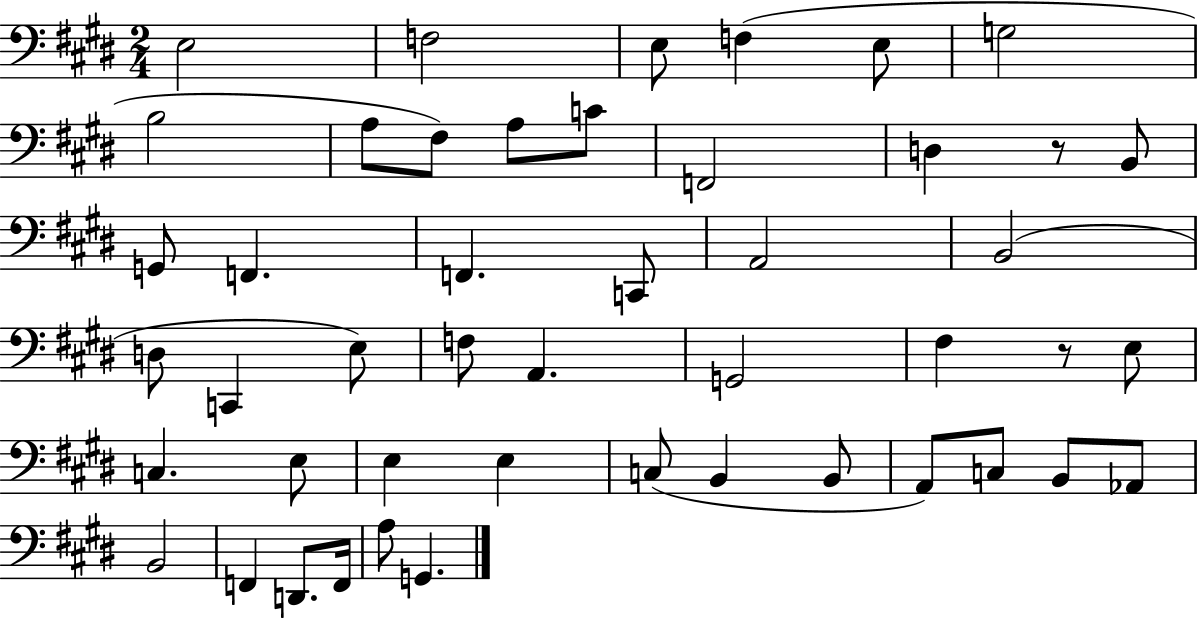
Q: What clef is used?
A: bass